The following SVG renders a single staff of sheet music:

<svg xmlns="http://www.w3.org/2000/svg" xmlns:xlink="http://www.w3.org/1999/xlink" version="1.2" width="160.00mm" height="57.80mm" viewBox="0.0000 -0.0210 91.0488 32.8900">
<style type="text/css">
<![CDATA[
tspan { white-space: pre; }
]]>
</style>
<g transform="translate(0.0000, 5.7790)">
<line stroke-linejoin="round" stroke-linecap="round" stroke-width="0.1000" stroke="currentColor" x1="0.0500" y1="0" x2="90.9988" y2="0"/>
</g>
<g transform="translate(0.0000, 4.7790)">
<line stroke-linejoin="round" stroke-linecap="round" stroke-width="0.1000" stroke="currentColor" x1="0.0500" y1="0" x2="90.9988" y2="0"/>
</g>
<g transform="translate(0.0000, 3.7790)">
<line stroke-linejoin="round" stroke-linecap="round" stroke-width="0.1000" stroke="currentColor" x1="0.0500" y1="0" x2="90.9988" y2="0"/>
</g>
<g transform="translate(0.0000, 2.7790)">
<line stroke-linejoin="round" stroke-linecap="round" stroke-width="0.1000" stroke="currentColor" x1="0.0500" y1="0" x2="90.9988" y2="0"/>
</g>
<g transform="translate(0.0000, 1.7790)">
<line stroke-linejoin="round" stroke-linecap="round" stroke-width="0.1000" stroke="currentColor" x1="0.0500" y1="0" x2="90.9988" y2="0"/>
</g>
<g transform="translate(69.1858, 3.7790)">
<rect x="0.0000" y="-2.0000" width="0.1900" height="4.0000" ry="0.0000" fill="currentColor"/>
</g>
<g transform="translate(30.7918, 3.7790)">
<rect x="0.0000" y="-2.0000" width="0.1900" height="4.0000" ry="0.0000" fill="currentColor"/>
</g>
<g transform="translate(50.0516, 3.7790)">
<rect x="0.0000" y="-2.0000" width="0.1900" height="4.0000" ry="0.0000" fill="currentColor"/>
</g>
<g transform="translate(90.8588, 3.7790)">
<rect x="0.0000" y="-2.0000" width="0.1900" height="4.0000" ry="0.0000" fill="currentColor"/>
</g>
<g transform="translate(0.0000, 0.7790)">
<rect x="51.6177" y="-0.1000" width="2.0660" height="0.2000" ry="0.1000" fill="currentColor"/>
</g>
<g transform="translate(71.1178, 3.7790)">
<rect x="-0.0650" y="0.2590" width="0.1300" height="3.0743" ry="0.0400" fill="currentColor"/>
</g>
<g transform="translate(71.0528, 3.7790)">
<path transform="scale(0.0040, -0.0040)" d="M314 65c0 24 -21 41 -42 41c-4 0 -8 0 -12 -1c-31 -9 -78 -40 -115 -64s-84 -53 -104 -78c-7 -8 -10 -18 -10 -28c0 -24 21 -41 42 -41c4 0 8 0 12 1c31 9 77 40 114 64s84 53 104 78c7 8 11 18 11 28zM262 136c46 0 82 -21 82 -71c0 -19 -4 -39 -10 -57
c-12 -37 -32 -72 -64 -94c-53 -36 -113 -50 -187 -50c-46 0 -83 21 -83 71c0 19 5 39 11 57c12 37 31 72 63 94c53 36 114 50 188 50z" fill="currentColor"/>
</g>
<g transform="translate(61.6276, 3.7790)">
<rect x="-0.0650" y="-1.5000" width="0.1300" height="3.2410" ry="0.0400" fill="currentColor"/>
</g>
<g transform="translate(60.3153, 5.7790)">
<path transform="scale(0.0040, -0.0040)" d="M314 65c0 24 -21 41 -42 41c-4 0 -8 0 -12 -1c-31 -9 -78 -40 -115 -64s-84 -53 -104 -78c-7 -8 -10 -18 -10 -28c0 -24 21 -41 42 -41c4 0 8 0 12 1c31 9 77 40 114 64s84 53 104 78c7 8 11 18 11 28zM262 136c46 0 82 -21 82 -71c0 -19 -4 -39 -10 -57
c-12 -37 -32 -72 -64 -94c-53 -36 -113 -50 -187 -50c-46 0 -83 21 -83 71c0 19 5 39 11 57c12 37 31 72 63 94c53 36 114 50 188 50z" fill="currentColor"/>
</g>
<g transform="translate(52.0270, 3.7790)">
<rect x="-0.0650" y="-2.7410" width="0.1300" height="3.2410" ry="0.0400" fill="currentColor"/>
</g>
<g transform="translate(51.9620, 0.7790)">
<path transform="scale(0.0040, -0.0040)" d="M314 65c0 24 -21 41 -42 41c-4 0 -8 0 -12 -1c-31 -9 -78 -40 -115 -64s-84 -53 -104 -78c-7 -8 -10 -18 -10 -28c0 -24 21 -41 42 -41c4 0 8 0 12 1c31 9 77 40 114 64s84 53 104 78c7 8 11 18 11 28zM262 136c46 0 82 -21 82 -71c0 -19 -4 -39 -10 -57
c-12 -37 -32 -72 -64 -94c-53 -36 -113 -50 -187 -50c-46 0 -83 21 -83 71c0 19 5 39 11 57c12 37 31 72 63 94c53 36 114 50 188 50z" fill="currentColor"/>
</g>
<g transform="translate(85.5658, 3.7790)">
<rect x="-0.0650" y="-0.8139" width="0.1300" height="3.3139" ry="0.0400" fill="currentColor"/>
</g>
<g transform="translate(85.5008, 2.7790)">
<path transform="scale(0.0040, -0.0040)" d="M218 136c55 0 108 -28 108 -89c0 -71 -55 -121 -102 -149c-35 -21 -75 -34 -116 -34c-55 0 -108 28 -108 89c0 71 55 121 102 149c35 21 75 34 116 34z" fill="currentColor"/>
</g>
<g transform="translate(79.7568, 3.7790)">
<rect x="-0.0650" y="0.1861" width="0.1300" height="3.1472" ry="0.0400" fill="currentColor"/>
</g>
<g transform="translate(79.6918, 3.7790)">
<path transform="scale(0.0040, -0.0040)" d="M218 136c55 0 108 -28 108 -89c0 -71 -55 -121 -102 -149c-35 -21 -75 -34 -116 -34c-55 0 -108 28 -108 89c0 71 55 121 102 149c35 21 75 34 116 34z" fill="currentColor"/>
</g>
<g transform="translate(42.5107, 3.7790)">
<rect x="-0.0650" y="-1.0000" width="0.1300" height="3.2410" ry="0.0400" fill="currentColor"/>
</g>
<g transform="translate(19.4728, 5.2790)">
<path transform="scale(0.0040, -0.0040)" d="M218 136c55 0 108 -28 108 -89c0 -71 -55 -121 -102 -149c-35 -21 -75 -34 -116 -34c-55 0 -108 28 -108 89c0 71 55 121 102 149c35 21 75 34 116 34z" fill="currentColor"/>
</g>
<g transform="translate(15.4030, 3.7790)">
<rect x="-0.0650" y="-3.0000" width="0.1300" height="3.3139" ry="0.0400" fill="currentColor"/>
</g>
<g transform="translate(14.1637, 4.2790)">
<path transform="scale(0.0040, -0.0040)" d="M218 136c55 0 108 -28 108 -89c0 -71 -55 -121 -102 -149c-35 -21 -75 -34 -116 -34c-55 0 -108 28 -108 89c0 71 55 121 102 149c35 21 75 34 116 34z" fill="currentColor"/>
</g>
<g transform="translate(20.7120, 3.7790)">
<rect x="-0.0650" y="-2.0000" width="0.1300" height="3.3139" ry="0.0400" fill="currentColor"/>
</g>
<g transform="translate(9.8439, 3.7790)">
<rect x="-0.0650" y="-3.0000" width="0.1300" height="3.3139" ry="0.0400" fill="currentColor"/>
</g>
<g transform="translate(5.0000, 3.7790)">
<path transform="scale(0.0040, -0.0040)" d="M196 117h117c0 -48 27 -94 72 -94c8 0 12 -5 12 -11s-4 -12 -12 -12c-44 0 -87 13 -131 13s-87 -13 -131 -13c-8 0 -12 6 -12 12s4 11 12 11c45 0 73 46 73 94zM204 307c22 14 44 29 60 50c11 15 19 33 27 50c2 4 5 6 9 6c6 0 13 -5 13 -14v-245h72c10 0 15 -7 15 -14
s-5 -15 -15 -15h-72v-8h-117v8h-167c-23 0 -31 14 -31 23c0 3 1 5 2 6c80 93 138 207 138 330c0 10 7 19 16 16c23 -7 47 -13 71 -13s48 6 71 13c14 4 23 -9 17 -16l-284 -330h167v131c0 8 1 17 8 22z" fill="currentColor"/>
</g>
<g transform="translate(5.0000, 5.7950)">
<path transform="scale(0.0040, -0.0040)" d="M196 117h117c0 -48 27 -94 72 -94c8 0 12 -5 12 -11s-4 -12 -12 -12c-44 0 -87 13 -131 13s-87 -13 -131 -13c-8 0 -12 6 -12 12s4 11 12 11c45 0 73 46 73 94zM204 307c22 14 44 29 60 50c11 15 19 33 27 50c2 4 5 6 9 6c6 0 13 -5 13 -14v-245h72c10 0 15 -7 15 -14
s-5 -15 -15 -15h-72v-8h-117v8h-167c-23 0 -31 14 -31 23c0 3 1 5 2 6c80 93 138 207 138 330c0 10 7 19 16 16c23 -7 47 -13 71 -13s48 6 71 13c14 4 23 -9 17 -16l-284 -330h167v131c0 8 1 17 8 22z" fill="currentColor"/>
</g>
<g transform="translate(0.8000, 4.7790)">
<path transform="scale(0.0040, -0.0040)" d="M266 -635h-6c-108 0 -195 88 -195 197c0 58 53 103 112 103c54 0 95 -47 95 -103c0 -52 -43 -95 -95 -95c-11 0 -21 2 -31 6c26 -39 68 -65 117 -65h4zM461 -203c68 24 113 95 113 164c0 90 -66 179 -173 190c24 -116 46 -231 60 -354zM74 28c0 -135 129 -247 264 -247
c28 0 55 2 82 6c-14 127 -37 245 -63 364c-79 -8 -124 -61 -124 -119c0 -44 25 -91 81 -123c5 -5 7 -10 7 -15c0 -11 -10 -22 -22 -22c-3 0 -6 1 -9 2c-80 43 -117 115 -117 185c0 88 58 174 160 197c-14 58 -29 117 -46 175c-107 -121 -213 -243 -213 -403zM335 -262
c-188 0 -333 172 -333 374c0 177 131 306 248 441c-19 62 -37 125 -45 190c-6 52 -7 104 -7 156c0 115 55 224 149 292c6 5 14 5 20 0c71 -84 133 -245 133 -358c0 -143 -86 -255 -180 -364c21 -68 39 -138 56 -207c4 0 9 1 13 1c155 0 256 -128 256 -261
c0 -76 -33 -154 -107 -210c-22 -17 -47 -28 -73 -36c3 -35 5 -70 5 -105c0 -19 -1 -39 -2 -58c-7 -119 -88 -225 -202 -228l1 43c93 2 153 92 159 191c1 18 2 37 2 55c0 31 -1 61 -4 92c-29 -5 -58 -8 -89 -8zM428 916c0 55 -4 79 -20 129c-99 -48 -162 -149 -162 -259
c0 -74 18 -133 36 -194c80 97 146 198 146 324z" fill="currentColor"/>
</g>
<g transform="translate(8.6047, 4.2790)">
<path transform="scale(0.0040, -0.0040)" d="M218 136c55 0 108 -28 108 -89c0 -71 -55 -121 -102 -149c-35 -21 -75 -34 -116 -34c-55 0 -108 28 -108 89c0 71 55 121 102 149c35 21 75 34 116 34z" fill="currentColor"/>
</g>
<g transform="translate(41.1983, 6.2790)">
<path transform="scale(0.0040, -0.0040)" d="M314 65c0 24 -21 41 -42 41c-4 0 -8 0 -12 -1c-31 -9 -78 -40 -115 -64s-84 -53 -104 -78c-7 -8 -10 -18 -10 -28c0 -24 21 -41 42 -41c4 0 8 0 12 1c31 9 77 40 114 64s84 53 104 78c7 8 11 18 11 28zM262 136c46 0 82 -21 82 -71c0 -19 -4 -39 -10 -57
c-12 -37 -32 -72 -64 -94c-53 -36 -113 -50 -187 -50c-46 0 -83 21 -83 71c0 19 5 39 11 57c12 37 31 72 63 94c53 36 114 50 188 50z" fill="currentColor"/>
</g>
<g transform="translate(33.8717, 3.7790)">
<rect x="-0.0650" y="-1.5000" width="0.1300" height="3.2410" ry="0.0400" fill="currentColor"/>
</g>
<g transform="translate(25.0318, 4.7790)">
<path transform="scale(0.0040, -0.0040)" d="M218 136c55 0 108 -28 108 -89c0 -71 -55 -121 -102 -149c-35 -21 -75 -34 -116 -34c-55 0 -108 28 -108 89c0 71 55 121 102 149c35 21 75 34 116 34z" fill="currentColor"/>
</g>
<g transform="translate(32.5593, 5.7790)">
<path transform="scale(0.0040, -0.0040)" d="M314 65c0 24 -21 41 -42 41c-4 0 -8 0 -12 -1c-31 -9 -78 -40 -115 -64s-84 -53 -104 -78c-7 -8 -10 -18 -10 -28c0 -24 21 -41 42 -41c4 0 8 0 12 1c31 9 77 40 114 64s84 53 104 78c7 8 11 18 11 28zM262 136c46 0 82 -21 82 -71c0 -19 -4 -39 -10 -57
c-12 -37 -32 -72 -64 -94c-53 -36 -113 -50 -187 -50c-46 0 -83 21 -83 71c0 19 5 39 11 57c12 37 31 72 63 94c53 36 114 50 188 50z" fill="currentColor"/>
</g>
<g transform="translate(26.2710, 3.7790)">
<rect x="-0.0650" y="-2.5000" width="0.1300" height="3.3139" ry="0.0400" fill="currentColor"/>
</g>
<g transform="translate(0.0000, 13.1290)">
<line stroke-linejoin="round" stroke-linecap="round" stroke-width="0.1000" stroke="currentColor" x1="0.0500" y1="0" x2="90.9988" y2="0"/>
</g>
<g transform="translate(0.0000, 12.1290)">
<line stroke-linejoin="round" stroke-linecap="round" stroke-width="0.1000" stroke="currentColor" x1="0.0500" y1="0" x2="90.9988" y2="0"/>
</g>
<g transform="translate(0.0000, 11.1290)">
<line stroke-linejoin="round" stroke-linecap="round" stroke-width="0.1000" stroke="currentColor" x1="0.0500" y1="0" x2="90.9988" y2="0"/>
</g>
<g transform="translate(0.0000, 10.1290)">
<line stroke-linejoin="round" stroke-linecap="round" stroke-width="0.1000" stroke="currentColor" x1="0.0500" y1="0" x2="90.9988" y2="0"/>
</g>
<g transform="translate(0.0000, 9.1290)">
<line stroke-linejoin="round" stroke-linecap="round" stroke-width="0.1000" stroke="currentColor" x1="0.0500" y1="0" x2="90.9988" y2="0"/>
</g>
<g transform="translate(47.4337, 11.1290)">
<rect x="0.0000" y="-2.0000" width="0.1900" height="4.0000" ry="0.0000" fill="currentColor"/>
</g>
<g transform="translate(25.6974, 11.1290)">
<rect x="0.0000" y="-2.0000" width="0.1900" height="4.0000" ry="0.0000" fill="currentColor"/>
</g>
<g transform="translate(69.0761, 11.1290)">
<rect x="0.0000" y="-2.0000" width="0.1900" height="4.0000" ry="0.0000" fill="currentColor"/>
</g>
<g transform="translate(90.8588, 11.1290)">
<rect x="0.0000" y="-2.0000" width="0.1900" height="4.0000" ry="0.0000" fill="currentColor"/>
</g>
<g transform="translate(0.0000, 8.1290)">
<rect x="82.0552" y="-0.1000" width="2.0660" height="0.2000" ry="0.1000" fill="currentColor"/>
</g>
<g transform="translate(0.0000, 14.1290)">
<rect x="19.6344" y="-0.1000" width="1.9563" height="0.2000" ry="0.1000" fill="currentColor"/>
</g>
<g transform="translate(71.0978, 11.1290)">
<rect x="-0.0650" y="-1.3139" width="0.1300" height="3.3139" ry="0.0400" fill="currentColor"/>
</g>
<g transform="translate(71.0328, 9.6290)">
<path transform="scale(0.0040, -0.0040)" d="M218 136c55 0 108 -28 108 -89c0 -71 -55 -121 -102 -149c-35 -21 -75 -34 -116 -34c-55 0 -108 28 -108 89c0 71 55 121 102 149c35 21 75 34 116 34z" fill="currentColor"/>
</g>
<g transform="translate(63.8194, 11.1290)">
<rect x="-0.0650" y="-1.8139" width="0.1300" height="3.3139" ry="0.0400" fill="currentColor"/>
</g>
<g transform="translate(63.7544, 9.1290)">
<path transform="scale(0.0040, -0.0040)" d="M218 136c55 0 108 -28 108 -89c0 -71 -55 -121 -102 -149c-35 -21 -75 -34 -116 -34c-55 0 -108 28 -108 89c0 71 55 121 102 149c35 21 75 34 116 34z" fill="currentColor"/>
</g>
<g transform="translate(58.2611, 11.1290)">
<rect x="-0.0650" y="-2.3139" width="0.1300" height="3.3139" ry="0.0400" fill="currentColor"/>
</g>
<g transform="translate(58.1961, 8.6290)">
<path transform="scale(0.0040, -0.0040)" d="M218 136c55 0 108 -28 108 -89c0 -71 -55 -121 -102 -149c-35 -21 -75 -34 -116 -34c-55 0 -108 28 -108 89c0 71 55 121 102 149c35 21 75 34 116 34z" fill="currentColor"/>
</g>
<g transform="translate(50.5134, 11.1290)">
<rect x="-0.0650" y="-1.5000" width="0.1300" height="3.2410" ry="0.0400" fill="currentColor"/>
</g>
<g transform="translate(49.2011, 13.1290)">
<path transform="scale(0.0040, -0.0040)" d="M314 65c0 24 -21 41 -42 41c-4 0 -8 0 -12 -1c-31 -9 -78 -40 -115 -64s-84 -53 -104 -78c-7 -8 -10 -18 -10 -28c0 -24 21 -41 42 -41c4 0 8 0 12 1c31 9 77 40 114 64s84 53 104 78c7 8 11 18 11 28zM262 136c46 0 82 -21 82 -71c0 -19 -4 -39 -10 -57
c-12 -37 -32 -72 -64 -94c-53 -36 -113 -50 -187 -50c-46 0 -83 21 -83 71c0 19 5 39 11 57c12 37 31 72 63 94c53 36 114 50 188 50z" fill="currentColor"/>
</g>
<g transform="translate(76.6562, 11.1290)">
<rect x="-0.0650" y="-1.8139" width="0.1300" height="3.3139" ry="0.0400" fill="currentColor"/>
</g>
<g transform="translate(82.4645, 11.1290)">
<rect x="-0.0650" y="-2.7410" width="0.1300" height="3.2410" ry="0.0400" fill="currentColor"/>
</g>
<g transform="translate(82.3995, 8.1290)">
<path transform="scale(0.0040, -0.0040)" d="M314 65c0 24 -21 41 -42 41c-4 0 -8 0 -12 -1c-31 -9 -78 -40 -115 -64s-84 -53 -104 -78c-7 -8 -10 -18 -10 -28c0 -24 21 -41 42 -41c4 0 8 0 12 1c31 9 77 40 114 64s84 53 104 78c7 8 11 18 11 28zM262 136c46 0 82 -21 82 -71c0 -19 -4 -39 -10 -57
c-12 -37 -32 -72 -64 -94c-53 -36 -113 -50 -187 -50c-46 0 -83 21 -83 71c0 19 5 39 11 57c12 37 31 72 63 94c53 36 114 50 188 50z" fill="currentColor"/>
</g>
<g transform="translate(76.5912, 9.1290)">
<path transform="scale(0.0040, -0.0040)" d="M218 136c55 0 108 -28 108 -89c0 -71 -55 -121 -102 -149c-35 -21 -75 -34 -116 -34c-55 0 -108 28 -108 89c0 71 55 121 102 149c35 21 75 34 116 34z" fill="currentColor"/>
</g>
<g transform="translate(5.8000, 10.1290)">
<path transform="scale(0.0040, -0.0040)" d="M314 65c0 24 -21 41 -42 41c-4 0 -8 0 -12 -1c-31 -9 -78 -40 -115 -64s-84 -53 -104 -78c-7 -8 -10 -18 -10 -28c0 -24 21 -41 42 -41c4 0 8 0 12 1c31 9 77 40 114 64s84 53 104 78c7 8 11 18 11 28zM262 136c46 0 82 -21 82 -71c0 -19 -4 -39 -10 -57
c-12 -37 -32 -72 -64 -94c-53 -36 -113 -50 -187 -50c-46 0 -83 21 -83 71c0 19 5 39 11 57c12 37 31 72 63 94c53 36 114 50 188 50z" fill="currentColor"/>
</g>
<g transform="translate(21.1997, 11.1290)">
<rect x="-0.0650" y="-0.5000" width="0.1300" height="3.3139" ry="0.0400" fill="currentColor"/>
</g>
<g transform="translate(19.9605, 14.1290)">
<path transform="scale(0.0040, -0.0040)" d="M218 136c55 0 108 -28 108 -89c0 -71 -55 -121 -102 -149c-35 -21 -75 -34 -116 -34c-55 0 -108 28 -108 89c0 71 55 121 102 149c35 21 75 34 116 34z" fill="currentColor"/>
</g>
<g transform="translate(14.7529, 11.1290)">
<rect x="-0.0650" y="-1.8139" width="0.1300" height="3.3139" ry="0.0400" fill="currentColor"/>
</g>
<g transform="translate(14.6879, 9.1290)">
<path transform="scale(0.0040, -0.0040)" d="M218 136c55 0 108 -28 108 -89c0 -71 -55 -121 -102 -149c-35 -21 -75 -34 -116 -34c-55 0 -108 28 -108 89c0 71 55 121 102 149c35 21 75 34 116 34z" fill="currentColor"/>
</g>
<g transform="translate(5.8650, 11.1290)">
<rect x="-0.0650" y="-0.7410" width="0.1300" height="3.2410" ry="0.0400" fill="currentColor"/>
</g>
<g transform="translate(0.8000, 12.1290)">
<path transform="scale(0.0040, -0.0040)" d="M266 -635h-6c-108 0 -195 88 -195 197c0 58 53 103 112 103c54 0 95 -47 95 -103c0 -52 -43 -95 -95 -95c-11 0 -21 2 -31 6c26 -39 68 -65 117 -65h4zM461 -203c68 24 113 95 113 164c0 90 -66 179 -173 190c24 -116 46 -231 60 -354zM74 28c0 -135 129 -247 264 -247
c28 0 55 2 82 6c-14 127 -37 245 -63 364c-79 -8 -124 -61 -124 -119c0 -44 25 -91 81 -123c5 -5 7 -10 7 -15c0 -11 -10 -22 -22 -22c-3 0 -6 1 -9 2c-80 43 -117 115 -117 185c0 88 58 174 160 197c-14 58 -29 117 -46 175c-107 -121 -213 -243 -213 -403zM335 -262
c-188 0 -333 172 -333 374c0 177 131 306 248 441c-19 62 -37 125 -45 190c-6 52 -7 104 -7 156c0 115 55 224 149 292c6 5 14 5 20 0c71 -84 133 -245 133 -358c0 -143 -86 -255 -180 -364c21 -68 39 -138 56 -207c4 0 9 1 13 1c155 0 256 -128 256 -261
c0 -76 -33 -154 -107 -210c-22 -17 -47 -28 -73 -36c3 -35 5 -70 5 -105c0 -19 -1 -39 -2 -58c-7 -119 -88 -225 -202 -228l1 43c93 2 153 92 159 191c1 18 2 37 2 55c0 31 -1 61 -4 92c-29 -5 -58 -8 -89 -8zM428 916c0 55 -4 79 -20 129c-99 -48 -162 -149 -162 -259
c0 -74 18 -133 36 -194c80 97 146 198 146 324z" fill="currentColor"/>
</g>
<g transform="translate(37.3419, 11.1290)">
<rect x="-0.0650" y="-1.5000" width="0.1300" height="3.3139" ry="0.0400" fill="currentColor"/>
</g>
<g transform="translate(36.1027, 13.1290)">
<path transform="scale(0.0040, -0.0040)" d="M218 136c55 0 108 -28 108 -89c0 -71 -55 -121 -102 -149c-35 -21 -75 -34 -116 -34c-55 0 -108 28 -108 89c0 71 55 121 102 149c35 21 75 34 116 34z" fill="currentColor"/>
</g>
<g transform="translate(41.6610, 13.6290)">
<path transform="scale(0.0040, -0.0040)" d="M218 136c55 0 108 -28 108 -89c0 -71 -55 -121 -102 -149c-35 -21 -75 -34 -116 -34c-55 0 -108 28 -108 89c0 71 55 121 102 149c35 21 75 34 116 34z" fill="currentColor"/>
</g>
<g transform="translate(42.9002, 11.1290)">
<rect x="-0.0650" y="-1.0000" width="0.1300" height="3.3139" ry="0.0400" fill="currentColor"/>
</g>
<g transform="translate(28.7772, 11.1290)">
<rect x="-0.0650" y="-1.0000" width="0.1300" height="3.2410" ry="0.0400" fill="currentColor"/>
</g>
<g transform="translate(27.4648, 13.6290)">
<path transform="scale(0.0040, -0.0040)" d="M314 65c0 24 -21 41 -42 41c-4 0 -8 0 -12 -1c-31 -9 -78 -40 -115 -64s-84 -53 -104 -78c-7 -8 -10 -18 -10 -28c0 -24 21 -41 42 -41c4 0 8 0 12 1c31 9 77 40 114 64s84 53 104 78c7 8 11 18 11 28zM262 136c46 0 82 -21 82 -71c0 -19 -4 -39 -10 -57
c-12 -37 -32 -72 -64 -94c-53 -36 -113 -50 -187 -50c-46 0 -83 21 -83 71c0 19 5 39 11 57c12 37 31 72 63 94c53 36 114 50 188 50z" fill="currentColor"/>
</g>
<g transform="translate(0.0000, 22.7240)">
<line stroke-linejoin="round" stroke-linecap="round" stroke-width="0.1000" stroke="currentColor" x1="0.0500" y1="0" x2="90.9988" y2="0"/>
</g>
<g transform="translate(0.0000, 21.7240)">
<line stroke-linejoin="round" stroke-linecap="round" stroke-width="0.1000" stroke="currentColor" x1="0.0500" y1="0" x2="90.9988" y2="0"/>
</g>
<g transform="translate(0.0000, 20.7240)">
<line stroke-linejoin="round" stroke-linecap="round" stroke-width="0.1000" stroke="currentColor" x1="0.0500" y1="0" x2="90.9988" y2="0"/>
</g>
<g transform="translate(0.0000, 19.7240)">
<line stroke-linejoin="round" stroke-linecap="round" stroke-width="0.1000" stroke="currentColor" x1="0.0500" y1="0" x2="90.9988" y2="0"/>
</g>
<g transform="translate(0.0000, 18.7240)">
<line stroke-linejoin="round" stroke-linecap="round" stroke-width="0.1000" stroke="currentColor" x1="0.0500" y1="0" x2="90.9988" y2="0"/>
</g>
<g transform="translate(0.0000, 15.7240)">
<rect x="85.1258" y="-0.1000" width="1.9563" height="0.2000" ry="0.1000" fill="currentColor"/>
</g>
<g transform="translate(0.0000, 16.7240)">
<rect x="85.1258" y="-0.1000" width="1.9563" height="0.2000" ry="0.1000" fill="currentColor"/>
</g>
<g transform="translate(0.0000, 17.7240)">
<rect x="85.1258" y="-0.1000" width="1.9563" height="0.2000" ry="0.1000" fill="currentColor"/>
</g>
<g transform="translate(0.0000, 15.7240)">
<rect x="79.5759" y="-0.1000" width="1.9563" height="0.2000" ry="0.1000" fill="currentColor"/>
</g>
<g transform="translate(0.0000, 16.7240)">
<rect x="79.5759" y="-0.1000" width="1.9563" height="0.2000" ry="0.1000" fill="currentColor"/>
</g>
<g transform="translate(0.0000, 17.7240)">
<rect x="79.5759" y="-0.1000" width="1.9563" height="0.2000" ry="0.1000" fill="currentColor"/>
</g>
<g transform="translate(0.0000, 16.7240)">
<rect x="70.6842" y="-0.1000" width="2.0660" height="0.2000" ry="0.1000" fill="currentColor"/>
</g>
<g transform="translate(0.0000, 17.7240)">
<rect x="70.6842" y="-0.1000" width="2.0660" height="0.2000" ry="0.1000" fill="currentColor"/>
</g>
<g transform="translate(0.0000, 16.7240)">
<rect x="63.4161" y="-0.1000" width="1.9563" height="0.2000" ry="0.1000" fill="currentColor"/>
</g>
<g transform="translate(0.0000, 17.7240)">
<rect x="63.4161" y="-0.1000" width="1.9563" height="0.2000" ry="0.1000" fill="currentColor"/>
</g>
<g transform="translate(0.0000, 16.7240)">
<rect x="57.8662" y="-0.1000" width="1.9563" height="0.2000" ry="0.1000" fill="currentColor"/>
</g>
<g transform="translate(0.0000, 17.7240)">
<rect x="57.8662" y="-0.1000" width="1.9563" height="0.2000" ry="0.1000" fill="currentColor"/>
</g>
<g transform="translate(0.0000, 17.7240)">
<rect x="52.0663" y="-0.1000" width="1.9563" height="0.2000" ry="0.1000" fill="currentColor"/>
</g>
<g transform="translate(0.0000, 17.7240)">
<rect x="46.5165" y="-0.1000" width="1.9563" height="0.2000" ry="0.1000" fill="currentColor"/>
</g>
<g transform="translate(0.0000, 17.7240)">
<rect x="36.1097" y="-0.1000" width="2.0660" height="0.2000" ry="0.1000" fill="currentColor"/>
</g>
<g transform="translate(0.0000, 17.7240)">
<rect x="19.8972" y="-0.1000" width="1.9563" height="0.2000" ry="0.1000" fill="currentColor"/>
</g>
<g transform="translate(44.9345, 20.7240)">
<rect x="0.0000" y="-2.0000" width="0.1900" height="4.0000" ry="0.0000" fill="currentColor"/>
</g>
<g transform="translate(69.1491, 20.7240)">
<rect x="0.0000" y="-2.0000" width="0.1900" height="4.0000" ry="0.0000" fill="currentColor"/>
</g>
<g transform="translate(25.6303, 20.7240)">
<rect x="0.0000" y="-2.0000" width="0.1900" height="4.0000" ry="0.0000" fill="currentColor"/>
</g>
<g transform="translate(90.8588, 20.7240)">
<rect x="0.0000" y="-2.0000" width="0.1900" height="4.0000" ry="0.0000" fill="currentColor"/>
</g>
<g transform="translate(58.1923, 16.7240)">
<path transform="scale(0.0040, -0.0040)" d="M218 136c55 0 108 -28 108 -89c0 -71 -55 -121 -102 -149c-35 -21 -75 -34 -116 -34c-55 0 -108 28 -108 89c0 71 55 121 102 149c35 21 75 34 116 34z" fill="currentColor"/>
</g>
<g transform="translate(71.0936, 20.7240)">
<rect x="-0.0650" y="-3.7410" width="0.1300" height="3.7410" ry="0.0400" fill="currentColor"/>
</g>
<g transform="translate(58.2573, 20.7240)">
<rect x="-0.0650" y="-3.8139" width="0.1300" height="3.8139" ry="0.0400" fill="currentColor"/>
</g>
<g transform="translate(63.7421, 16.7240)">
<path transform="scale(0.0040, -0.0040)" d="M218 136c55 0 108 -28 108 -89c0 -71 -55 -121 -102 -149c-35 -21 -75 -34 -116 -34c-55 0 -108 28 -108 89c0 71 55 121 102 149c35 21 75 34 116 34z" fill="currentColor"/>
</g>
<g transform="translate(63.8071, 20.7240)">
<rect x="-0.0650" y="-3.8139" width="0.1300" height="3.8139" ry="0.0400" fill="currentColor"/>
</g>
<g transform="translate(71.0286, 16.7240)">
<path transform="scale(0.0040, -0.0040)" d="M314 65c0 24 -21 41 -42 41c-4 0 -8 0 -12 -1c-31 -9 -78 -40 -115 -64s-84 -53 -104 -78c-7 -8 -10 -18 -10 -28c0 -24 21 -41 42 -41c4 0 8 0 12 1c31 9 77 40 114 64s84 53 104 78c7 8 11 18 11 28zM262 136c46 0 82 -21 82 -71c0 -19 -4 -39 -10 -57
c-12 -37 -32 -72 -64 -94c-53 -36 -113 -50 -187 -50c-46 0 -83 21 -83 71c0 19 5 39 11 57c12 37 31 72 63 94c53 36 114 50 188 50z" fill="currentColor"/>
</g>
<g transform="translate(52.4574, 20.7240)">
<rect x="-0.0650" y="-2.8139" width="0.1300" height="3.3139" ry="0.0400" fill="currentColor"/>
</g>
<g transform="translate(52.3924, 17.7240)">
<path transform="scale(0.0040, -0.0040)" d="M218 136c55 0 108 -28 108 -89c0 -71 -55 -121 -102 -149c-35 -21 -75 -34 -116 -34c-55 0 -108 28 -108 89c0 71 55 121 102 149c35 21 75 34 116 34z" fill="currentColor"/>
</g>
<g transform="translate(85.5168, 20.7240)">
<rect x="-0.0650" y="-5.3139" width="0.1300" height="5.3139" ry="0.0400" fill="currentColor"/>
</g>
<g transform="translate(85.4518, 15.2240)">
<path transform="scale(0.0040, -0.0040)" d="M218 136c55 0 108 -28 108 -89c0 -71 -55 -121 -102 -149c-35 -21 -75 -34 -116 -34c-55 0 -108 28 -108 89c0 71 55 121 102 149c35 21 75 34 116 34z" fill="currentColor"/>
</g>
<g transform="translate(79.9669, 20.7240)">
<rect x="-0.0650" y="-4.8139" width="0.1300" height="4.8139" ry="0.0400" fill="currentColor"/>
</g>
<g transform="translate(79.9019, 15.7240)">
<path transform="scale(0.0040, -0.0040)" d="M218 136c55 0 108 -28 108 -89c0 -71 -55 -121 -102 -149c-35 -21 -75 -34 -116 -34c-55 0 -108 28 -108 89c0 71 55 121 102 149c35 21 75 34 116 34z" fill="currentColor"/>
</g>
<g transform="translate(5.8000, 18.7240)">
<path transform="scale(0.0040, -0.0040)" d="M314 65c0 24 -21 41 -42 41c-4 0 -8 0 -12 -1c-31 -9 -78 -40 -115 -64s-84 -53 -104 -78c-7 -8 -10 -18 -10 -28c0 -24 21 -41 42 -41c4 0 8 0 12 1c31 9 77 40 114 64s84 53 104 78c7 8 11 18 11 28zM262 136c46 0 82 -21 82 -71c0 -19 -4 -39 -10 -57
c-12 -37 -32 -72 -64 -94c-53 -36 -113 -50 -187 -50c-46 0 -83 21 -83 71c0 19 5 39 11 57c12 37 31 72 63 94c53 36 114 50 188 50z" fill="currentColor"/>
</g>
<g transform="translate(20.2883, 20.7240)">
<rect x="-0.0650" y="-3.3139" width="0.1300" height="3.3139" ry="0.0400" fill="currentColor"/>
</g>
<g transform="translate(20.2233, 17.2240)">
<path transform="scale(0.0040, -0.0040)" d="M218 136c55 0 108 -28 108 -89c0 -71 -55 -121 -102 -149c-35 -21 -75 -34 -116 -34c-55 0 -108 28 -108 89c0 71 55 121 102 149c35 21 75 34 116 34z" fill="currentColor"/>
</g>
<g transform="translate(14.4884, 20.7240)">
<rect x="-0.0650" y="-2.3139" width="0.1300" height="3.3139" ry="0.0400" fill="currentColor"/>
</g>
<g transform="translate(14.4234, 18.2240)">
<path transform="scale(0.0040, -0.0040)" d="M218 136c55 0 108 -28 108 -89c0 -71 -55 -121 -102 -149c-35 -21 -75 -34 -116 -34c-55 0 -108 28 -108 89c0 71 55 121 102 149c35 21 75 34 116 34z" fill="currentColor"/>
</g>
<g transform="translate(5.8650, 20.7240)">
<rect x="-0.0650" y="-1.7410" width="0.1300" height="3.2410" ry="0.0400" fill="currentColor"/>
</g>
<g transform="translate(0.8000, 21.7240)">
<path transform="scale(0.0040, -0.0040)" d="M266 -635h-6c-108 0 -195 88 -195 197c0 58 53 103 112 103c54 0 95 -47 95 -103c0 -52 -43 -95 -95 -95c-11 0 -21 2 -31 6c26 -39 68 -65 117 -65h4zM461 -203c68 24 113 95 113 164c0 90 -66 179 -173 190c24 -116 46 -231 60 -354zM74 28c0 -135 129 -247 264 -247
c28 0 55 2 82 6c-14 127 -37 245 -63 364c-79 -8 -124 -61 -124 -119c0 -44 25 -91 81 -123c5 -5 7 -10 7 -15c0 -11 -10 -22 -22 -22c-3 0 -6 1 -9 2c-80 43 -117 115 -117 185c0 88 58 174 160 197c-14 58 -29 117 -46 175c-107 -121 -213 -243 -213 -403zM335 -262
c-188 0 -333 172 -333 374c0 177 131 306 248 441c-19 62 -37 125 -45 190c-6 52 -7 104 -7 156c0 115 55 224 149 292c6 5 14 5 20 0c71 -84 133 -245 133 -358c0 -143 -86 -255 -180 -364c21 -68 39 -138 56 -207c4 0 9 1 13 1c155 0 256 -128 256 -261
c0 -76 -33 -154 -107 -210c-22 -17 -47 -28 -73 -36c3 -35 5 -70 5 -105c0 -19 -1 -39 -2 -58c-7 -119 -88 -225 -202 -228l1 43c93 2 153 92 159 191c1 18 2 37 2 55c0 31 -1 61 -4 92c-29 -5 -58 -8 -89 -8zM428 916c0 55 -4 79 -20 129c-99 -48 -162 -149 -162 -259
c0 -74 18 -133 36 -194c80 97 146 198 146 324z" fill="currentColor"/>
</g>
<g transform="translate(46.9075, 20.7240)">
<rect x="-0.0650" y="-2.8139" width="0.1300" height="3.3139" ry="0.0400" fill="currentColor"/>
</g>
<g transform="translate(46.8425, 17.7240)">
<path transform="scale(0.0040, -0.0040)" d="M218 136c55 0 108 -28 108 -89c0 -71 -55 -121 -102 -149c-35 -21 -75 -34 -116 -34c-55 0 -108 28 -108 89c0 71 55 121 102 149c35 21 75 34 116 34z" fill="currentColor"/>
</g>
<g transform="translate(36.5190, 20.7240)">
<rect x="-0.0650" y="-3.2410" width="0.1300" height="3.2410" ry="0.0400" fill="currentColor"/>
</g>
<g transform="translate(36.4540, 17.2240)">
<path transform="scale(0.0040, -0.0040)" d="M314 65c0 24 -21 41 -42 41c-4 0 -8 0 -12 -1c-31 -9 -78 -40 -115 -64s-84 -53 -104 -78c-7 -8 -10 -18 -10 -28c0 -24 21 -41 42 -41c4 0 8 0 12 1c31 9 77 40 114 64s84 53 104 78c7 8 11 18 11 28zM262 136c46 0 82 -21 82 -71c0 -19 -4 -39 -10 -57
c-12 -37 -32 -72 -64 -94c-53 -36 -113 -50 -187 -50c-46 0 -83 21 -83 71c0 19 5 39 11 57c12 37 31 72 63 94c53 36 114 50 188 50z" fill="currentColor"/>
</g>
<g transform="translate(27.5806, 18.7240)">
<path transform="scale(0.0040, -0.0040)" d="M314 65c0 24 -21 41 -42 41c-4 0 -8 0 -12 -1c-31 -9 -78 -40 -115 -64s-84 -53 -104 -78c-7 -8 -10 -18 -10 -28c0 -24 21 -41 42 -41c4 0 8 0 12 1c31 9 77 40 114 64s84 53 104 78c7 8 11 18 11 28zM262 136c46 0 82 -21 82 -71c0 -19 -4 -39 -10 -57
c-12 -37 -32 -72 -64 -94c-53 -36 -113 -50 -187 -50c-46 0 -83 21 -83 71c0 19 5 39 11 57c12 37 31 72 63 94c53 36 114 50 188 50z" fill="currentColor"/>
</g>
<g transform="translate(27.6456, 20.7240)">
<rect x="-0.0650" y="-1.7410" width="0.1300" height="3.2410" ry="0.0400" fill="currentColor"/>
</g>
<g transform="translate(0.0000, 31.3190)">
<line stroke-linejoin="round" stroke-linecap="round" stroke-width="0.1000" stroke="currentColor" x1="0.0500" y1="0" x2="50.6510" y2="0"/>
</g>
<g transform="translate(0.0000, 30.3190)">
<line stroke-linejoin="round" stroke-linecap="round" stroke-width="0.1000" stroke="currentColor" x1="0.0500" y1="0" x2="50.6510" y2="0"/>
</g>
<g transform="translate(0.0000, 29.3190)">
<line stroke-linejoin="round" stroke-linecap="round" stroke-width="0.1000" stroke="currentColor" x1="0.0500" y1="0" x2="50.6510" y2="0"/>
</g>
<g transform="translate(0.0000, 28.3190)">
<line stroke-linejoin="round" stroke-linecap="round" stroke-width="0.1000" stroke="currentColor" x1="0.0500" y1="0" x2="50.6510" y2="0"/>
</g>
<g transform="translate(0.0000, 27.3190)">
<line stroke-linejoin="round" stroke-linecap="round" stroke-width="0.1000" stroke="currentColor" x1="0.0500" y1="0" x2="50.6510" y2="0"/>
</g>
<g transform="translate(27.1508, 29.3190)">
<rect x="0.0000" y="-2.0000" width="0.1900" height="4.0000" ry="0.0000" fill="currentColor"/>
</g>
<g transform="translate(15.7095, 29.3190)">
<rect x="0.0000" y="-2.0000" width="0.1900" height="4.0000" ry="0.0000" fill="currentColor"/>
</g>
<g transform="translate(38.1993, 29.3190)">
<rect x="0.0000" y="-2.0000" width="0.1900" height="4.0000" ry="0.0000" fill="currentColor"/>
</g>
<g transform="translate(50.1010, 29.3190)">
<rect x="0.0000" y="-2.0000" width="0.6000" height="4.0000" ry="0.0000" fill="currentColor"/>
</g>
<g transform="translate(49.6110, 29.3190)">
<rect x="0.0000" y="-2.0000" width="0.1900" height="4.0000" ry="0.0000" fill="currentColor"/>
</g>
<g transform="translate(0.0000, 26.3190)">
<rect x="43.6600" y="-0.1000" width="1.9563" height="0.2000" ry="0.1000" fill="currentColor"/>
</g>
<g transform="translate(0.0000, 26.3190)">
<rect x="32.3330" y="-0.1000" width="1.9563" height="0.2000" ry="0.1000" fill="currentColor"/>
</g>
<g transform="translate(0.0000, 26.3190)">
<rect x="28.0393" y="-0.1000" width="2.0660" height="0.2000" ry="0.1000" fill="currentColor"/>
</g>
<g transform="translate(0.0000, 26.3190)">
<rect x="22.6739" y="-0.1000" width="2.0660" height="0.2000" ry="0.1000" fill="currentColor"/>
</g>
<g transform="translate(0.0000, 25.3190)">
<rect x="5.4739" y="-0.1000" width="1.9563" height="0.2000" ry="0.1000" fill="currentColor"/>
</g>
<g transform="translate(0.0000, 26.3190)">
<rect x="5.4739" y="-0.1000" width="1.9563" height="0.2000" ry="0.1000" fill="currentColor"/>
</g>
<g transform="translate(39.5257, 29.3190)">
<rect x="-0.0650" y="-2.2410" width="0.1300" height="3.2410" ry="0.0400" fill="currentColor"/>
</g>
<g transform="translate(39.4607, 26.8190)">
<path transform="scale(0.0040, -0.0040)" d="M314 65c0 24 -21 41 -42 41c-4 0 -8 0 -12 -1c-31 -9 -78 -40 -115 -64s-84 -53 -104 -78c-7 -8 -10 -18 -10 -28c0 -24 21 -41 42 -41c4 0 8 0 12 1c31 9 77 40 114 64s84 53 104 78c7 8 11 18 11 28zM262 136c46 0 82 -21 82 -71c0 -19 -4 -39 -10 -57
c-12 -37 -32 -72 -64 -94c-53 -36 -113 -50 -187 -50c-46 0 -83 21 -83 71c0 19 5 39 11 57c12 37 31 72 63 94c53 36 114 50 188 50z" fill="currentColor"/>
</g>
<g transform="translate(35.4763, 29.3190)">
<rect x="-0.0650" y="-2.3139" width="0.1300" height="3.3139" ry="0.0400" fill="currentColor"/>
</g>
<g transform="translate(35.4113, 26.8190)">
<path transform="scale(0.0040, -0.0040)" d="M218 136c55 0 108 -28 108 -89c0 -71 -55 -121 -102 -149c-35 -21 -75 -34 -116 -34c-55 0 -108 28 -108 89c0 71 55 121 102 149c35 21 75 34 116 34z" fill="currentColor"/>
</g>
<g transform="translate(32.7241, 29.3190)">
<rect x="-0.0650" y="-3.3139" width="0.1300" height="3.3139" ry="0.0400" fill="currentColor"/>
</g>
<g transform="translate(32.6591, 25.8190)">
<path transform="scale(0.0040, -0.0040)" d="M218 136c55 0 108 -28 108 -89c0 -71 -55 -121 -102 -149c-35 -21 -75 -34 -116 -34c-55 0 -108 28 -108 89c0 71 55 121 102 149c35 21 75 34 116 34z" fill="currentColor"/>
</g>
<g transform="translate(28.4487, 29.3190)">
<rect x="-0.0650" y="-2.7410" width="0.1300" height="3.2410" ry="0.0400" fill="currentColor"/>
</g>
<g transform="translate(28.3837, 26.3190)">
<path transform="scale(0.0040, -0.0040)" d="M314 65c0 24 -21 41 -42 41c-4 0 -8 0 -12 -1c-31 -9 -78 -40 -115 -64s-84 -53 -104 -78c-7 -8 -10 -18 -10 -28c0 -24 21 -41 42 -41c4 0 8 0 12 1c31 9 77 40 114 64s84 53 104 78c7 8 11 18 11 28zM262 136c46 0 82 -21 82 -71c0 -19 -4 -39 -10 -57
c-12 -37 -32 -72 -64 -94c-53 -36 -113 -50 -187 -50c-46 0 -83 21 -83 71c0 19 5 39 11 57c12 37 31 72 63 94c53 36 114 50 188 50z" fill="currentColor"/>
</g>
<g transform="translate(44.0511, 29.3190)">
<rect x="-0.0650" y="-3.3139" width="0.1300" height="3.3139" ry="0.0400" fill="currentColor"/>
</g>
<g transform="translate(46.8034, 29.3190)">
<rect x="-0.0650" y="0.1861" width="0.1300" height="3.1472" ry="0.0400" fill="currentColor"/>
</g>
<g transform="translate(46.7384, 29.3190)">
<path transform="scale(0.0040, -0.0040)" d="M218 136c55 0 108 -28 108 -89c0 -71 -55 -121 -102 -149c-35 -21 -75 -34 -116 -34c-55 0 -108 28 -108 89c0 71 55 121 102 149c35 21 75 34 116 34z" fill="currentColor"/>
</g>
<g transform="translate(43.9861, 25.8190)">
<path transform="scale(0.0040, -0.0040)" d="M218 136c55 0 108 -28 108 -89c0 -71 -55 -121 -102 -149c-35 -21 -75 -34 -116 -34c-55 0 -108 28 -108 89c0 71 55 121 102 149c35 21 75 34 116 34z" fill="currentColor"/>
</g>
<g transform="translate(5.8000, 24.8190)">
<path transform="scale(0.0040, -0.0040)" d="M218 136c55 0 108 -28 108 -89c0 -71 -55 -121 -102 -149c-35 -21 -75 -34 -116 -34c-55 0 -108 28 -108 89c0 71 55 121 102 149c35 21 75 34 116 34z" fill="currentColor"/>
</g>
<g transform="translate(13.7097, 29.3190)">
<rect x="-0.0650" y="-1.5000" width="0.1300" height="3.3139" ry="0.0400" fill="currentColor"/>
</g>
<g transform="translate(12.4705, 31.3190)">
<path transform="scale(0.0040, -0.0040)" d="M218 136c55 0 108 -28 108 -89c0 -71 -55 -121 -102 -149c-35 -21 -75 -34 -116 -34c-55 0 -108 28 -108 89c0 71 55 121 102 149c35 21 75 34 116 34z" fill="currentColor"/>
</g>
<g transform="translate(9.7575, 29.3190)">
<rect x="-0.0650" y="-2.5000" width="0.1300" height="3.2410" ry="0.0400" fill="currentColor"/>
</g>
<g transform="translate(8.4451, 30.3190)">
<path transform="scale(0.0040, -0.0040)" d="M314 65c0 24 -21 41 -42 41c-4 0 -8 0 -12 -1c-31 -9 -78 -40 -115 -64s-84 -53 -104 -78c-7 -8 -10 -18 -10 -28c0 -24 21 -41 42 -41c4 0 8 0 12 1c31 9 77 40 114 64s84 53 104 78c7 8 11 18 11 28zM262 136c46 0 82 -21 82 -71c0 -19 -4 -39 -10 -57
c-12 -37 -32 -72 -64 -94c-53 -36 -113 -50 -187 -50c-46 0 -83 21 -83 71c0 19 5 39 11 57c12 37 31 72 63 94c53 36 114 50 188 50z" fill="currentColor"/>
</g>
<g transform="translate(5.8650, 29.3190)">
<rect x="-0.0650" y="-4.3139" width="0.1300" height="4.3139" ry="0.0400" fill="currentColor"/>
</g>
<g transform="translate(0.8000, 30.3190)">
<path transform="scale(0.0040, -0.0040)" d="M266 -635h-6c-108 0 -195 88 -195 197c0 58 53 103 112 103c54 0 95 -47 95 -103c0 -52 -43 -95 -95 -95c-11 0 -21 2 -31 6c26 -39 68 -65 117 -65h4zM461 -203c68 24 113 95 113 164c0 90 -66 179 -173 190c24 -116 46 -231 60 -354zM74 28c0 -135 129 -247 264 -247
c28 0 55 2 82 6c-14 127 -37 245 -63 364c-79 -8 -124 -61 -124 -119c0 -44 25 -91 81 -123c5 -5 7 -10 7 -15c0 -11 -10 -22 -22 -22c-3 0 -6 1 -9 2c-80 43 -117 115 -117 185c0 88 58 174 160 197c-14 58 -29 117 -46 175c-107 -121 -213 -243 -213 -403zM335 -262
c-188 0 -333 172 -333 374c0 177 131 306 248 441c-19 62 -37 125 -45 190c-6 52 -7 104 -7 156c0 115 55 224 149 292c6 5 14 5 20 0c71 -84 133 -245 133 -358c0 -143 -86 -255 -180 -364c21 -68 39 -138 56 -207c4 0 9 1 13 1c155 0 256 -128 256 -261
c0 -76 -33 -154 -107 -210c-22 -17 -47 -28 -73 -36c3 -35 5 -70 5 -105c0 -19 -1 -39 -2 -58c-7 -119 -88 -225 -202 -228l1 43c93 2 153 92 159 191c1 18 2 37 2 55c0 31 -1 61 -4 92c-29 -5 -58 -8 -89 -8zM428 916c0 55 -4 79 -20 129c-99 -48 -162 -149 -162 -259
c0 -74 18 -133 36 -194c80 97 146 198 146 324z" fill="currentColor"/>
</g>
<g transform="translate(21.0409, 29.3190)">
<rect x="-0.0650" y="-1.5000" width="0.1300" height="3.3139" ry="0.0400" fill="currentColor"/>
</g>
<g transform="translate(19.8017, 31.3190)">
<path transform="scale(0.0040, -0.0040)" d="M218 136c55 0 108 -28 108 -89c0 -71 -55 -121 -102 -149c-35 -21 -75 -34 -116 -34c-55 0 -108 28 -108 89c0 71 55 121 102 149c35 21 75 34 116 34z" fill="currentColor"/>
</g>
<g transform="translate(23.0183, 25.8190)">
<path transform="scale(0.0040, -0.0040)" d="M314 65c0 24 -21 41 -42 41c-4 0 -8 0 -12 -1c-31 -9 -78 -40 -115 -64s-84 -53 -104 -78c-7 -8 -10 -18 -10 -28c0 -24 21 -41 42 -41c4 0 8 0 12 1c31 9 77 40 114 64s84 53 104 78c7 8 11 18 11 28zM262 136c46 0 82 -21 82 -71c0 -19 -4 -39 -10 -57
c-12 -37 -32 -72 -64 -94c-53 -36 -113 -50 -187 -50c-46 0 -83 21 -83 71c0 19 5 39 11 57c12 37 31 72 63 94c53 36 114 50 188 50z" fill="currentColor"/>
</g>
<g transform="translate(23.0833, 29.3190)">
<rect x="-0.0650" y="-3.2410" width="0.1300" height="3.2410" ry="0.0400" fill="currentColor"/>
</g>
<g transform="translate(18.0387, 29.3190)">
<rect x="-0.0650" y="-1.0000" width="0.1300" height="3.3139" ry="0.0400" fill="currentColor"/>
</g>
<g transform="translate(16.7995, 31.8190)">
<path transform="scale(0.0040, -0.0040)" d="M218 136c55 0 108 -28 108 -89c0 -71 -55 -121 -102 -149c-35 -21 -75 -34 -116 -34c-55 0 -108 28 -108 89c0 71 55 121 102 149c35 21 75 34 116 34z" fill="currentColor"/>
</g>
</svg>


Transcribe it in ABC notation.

X:1
T:
M:4/4
L:1/8
K:C
A2 A2 F2 G2 | E4 D4 | a4 E4 | B4 B2 d2 |
d4 f2 C2 | D4 E2 D2 | E4 g2 f2 | e2 f2 a4 |
f4 g2 b2 | f4 b4 | a2 a2 c'2 c'2 | c'4 e'2 f'2 |
d'2 G4 E2 | D2 E2 b4 | a4 b2 g2 | g4 b2 B2 |]